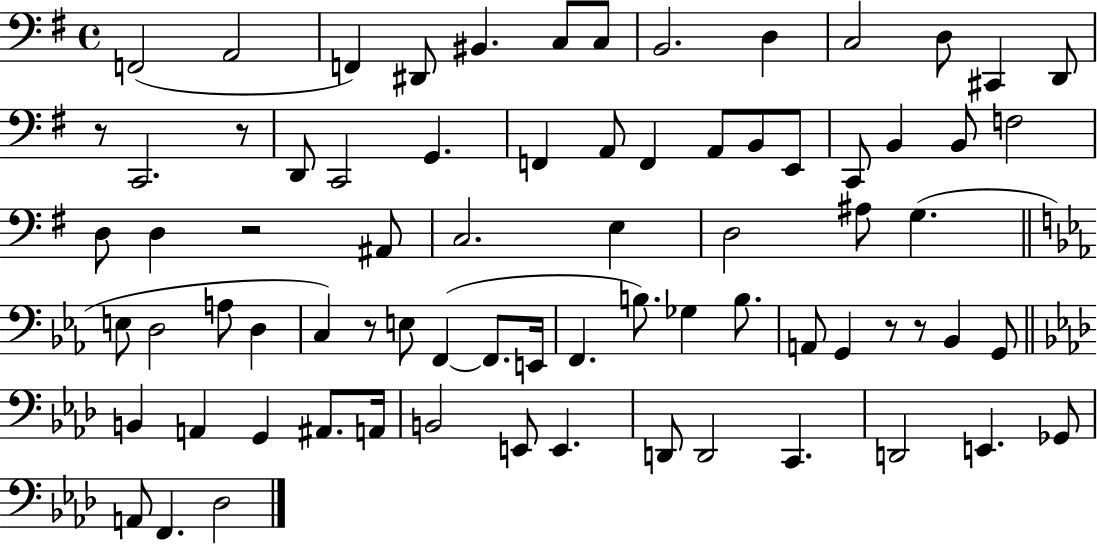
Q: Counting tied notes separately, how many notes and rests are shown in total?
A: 75